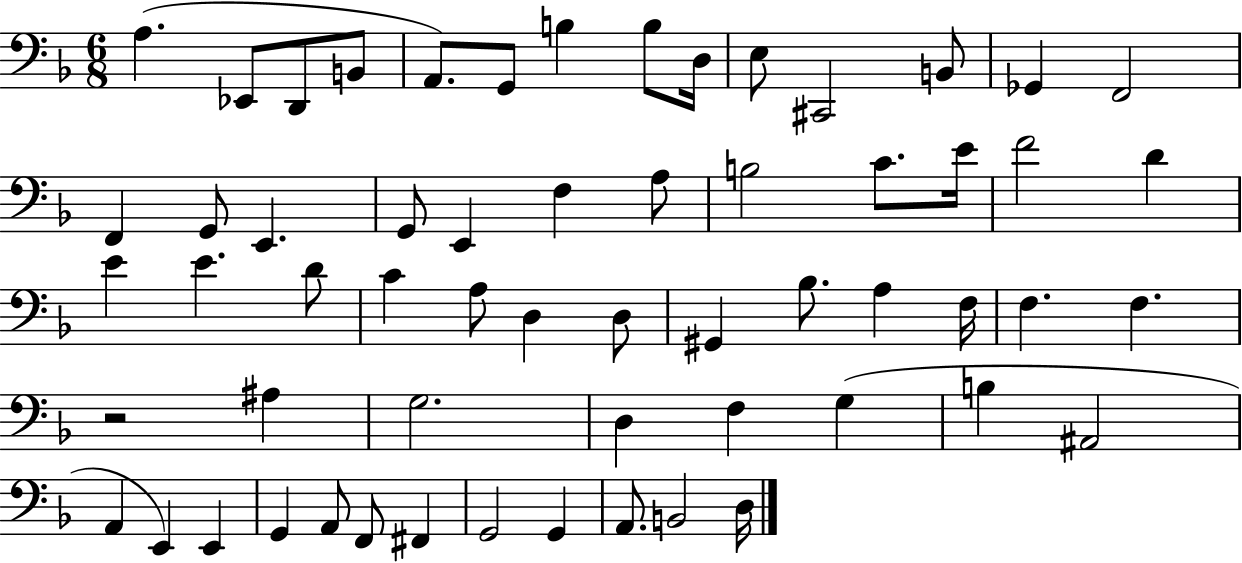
X:1
T:
M:6/8
L:1/8
K:F clef=bass
(A,3 _E,, D,, =B,, | A,,3/2) G,, =B,2 =B, D,/2 | E, ^C,,4 =B,, | _G,,2 F,,4 |
F,,2 G,, E,,3 | G,, E,,2 F,2 A, | =B,4 C3/2 E/2 | F4 D2 |
E2 E3 D | C2 A, D,2 D, | ^G,,2 B,3/2 A,2 F,/2 | F,3 F,3 |
z4 ^A,2 | G,6 | D,2 F,2 (G,2 | =B,2 ^A,,4 |
A,,2 E,,2) E,,2 | G,,2 A,, F,, ^F,,2 | G,,4 G,,2 | A,,3/2 =B,,4 D,/2 |]